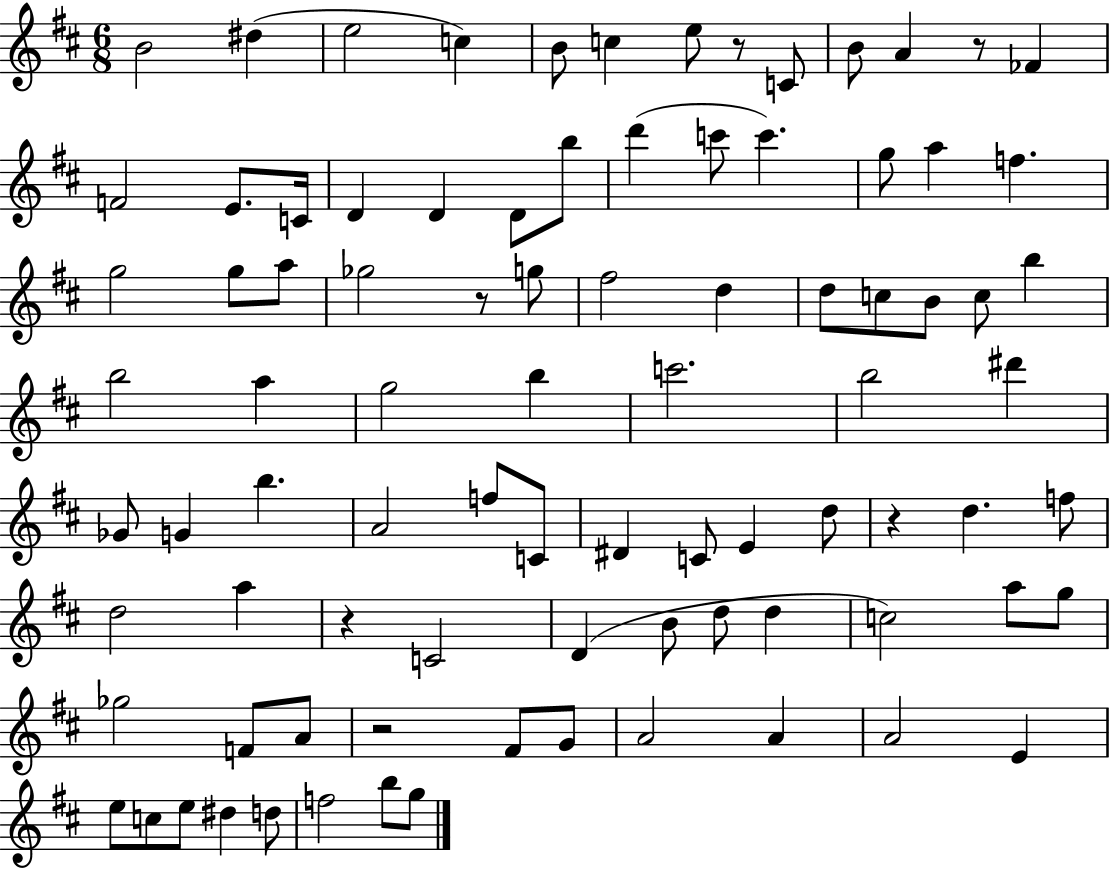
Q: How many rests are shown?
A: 6